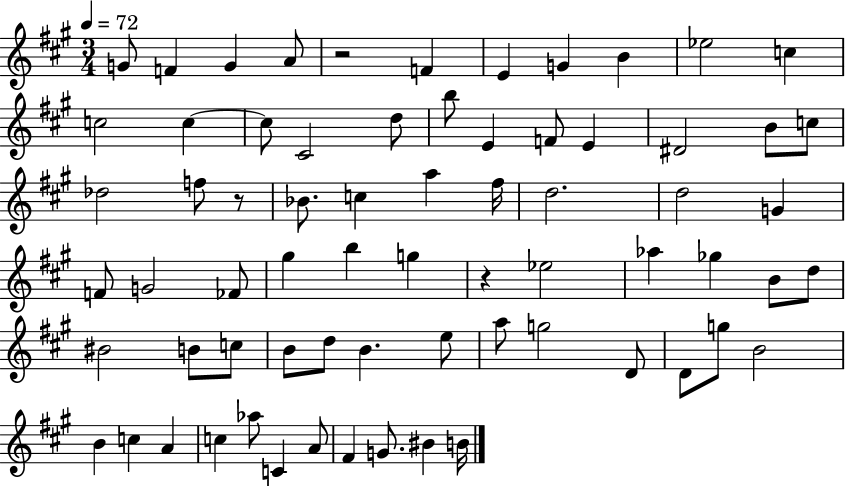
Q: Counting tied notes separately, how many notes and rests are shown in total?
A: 69